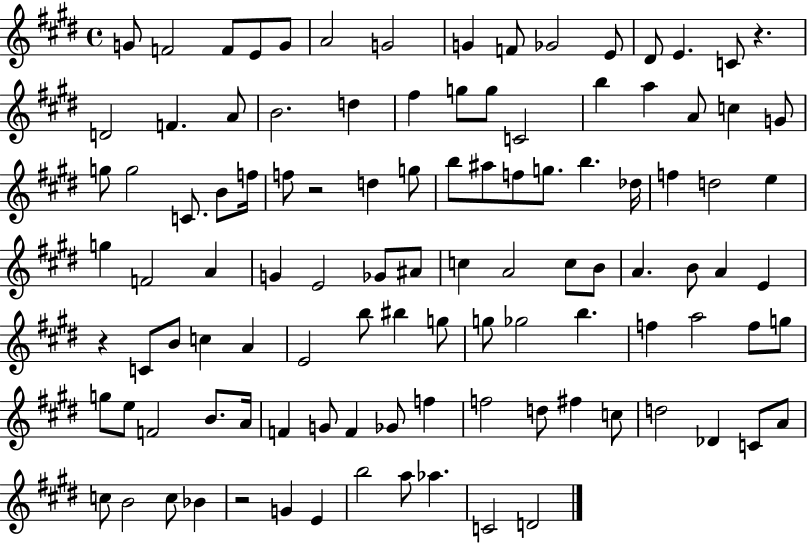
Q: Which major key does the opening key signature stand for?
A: E major